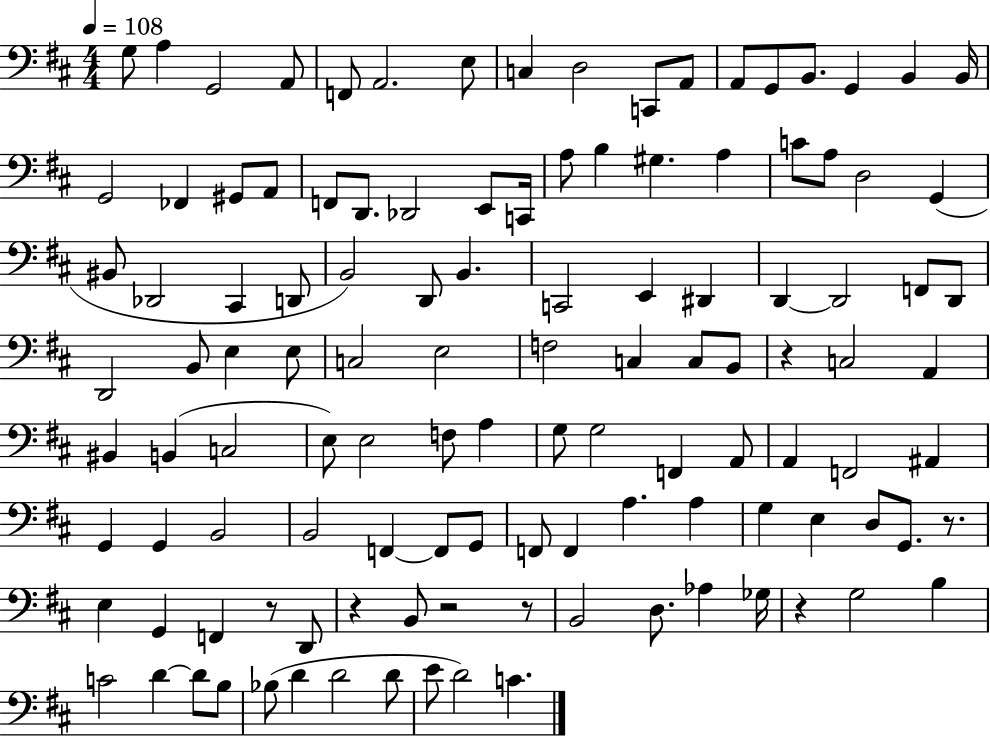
X:1
T:
M:4/4
L:1/8
Q:1/4=108
K:D clef=bass
G, A,2 G,,4 A,, | =F,, A,,6 E, | =C,2 D,4 =C,, A,, | A,, G,, B,,3/2 G,,2 B,,2 B,,/2 |
G,,4 _F,,2 ^G,, A,, | =F,, D,,3/2 _D,,4 E,, =C,,/2 | A, B,2 ^G,3 A,2 | =C A, D,4 (G,,2 |
^B,, _D,,4 C,,2 =D,, | B,,4) D,, B,,3 | =C,,4 E,,2 ^D,,2 | D,,2- D,,4 =F,, D,, |
D,,4 B,, E,2 E, | =C,4 E,4 | =F,4 =C,2 =C, B,, | z2 =C,4 A,,2 |
^B,,2 (=B,,2 =C,4 | E,) E,4 =F, A,2 | G, G,4 =F,,2 A,, | A,,2 =F,,4 ^A,,2 |
G,,2 G,,2 B,,4 | B,,4 =F,,2- =F,, G,, | =F,, =F,,2 A,3 A,2 | G,2 E,2 D, G,,3/2 z3/2 |
E,2 G,,2 =F,,2 z D,, | z2 B,, z4 z | B,,4 D,3/2 _A,2 _G,/2 | z2 G,4 B,2 |
=C4 D2- D B, | (_B, D2 D4 D | E D4) =C3 |]